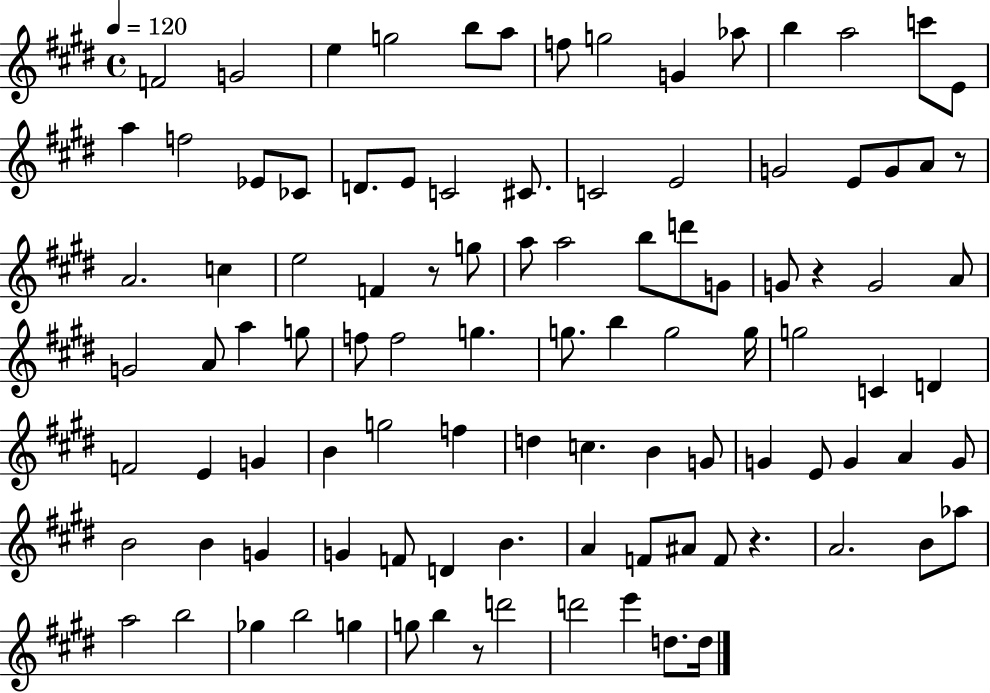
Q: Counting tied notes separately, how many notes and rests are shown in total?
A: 101